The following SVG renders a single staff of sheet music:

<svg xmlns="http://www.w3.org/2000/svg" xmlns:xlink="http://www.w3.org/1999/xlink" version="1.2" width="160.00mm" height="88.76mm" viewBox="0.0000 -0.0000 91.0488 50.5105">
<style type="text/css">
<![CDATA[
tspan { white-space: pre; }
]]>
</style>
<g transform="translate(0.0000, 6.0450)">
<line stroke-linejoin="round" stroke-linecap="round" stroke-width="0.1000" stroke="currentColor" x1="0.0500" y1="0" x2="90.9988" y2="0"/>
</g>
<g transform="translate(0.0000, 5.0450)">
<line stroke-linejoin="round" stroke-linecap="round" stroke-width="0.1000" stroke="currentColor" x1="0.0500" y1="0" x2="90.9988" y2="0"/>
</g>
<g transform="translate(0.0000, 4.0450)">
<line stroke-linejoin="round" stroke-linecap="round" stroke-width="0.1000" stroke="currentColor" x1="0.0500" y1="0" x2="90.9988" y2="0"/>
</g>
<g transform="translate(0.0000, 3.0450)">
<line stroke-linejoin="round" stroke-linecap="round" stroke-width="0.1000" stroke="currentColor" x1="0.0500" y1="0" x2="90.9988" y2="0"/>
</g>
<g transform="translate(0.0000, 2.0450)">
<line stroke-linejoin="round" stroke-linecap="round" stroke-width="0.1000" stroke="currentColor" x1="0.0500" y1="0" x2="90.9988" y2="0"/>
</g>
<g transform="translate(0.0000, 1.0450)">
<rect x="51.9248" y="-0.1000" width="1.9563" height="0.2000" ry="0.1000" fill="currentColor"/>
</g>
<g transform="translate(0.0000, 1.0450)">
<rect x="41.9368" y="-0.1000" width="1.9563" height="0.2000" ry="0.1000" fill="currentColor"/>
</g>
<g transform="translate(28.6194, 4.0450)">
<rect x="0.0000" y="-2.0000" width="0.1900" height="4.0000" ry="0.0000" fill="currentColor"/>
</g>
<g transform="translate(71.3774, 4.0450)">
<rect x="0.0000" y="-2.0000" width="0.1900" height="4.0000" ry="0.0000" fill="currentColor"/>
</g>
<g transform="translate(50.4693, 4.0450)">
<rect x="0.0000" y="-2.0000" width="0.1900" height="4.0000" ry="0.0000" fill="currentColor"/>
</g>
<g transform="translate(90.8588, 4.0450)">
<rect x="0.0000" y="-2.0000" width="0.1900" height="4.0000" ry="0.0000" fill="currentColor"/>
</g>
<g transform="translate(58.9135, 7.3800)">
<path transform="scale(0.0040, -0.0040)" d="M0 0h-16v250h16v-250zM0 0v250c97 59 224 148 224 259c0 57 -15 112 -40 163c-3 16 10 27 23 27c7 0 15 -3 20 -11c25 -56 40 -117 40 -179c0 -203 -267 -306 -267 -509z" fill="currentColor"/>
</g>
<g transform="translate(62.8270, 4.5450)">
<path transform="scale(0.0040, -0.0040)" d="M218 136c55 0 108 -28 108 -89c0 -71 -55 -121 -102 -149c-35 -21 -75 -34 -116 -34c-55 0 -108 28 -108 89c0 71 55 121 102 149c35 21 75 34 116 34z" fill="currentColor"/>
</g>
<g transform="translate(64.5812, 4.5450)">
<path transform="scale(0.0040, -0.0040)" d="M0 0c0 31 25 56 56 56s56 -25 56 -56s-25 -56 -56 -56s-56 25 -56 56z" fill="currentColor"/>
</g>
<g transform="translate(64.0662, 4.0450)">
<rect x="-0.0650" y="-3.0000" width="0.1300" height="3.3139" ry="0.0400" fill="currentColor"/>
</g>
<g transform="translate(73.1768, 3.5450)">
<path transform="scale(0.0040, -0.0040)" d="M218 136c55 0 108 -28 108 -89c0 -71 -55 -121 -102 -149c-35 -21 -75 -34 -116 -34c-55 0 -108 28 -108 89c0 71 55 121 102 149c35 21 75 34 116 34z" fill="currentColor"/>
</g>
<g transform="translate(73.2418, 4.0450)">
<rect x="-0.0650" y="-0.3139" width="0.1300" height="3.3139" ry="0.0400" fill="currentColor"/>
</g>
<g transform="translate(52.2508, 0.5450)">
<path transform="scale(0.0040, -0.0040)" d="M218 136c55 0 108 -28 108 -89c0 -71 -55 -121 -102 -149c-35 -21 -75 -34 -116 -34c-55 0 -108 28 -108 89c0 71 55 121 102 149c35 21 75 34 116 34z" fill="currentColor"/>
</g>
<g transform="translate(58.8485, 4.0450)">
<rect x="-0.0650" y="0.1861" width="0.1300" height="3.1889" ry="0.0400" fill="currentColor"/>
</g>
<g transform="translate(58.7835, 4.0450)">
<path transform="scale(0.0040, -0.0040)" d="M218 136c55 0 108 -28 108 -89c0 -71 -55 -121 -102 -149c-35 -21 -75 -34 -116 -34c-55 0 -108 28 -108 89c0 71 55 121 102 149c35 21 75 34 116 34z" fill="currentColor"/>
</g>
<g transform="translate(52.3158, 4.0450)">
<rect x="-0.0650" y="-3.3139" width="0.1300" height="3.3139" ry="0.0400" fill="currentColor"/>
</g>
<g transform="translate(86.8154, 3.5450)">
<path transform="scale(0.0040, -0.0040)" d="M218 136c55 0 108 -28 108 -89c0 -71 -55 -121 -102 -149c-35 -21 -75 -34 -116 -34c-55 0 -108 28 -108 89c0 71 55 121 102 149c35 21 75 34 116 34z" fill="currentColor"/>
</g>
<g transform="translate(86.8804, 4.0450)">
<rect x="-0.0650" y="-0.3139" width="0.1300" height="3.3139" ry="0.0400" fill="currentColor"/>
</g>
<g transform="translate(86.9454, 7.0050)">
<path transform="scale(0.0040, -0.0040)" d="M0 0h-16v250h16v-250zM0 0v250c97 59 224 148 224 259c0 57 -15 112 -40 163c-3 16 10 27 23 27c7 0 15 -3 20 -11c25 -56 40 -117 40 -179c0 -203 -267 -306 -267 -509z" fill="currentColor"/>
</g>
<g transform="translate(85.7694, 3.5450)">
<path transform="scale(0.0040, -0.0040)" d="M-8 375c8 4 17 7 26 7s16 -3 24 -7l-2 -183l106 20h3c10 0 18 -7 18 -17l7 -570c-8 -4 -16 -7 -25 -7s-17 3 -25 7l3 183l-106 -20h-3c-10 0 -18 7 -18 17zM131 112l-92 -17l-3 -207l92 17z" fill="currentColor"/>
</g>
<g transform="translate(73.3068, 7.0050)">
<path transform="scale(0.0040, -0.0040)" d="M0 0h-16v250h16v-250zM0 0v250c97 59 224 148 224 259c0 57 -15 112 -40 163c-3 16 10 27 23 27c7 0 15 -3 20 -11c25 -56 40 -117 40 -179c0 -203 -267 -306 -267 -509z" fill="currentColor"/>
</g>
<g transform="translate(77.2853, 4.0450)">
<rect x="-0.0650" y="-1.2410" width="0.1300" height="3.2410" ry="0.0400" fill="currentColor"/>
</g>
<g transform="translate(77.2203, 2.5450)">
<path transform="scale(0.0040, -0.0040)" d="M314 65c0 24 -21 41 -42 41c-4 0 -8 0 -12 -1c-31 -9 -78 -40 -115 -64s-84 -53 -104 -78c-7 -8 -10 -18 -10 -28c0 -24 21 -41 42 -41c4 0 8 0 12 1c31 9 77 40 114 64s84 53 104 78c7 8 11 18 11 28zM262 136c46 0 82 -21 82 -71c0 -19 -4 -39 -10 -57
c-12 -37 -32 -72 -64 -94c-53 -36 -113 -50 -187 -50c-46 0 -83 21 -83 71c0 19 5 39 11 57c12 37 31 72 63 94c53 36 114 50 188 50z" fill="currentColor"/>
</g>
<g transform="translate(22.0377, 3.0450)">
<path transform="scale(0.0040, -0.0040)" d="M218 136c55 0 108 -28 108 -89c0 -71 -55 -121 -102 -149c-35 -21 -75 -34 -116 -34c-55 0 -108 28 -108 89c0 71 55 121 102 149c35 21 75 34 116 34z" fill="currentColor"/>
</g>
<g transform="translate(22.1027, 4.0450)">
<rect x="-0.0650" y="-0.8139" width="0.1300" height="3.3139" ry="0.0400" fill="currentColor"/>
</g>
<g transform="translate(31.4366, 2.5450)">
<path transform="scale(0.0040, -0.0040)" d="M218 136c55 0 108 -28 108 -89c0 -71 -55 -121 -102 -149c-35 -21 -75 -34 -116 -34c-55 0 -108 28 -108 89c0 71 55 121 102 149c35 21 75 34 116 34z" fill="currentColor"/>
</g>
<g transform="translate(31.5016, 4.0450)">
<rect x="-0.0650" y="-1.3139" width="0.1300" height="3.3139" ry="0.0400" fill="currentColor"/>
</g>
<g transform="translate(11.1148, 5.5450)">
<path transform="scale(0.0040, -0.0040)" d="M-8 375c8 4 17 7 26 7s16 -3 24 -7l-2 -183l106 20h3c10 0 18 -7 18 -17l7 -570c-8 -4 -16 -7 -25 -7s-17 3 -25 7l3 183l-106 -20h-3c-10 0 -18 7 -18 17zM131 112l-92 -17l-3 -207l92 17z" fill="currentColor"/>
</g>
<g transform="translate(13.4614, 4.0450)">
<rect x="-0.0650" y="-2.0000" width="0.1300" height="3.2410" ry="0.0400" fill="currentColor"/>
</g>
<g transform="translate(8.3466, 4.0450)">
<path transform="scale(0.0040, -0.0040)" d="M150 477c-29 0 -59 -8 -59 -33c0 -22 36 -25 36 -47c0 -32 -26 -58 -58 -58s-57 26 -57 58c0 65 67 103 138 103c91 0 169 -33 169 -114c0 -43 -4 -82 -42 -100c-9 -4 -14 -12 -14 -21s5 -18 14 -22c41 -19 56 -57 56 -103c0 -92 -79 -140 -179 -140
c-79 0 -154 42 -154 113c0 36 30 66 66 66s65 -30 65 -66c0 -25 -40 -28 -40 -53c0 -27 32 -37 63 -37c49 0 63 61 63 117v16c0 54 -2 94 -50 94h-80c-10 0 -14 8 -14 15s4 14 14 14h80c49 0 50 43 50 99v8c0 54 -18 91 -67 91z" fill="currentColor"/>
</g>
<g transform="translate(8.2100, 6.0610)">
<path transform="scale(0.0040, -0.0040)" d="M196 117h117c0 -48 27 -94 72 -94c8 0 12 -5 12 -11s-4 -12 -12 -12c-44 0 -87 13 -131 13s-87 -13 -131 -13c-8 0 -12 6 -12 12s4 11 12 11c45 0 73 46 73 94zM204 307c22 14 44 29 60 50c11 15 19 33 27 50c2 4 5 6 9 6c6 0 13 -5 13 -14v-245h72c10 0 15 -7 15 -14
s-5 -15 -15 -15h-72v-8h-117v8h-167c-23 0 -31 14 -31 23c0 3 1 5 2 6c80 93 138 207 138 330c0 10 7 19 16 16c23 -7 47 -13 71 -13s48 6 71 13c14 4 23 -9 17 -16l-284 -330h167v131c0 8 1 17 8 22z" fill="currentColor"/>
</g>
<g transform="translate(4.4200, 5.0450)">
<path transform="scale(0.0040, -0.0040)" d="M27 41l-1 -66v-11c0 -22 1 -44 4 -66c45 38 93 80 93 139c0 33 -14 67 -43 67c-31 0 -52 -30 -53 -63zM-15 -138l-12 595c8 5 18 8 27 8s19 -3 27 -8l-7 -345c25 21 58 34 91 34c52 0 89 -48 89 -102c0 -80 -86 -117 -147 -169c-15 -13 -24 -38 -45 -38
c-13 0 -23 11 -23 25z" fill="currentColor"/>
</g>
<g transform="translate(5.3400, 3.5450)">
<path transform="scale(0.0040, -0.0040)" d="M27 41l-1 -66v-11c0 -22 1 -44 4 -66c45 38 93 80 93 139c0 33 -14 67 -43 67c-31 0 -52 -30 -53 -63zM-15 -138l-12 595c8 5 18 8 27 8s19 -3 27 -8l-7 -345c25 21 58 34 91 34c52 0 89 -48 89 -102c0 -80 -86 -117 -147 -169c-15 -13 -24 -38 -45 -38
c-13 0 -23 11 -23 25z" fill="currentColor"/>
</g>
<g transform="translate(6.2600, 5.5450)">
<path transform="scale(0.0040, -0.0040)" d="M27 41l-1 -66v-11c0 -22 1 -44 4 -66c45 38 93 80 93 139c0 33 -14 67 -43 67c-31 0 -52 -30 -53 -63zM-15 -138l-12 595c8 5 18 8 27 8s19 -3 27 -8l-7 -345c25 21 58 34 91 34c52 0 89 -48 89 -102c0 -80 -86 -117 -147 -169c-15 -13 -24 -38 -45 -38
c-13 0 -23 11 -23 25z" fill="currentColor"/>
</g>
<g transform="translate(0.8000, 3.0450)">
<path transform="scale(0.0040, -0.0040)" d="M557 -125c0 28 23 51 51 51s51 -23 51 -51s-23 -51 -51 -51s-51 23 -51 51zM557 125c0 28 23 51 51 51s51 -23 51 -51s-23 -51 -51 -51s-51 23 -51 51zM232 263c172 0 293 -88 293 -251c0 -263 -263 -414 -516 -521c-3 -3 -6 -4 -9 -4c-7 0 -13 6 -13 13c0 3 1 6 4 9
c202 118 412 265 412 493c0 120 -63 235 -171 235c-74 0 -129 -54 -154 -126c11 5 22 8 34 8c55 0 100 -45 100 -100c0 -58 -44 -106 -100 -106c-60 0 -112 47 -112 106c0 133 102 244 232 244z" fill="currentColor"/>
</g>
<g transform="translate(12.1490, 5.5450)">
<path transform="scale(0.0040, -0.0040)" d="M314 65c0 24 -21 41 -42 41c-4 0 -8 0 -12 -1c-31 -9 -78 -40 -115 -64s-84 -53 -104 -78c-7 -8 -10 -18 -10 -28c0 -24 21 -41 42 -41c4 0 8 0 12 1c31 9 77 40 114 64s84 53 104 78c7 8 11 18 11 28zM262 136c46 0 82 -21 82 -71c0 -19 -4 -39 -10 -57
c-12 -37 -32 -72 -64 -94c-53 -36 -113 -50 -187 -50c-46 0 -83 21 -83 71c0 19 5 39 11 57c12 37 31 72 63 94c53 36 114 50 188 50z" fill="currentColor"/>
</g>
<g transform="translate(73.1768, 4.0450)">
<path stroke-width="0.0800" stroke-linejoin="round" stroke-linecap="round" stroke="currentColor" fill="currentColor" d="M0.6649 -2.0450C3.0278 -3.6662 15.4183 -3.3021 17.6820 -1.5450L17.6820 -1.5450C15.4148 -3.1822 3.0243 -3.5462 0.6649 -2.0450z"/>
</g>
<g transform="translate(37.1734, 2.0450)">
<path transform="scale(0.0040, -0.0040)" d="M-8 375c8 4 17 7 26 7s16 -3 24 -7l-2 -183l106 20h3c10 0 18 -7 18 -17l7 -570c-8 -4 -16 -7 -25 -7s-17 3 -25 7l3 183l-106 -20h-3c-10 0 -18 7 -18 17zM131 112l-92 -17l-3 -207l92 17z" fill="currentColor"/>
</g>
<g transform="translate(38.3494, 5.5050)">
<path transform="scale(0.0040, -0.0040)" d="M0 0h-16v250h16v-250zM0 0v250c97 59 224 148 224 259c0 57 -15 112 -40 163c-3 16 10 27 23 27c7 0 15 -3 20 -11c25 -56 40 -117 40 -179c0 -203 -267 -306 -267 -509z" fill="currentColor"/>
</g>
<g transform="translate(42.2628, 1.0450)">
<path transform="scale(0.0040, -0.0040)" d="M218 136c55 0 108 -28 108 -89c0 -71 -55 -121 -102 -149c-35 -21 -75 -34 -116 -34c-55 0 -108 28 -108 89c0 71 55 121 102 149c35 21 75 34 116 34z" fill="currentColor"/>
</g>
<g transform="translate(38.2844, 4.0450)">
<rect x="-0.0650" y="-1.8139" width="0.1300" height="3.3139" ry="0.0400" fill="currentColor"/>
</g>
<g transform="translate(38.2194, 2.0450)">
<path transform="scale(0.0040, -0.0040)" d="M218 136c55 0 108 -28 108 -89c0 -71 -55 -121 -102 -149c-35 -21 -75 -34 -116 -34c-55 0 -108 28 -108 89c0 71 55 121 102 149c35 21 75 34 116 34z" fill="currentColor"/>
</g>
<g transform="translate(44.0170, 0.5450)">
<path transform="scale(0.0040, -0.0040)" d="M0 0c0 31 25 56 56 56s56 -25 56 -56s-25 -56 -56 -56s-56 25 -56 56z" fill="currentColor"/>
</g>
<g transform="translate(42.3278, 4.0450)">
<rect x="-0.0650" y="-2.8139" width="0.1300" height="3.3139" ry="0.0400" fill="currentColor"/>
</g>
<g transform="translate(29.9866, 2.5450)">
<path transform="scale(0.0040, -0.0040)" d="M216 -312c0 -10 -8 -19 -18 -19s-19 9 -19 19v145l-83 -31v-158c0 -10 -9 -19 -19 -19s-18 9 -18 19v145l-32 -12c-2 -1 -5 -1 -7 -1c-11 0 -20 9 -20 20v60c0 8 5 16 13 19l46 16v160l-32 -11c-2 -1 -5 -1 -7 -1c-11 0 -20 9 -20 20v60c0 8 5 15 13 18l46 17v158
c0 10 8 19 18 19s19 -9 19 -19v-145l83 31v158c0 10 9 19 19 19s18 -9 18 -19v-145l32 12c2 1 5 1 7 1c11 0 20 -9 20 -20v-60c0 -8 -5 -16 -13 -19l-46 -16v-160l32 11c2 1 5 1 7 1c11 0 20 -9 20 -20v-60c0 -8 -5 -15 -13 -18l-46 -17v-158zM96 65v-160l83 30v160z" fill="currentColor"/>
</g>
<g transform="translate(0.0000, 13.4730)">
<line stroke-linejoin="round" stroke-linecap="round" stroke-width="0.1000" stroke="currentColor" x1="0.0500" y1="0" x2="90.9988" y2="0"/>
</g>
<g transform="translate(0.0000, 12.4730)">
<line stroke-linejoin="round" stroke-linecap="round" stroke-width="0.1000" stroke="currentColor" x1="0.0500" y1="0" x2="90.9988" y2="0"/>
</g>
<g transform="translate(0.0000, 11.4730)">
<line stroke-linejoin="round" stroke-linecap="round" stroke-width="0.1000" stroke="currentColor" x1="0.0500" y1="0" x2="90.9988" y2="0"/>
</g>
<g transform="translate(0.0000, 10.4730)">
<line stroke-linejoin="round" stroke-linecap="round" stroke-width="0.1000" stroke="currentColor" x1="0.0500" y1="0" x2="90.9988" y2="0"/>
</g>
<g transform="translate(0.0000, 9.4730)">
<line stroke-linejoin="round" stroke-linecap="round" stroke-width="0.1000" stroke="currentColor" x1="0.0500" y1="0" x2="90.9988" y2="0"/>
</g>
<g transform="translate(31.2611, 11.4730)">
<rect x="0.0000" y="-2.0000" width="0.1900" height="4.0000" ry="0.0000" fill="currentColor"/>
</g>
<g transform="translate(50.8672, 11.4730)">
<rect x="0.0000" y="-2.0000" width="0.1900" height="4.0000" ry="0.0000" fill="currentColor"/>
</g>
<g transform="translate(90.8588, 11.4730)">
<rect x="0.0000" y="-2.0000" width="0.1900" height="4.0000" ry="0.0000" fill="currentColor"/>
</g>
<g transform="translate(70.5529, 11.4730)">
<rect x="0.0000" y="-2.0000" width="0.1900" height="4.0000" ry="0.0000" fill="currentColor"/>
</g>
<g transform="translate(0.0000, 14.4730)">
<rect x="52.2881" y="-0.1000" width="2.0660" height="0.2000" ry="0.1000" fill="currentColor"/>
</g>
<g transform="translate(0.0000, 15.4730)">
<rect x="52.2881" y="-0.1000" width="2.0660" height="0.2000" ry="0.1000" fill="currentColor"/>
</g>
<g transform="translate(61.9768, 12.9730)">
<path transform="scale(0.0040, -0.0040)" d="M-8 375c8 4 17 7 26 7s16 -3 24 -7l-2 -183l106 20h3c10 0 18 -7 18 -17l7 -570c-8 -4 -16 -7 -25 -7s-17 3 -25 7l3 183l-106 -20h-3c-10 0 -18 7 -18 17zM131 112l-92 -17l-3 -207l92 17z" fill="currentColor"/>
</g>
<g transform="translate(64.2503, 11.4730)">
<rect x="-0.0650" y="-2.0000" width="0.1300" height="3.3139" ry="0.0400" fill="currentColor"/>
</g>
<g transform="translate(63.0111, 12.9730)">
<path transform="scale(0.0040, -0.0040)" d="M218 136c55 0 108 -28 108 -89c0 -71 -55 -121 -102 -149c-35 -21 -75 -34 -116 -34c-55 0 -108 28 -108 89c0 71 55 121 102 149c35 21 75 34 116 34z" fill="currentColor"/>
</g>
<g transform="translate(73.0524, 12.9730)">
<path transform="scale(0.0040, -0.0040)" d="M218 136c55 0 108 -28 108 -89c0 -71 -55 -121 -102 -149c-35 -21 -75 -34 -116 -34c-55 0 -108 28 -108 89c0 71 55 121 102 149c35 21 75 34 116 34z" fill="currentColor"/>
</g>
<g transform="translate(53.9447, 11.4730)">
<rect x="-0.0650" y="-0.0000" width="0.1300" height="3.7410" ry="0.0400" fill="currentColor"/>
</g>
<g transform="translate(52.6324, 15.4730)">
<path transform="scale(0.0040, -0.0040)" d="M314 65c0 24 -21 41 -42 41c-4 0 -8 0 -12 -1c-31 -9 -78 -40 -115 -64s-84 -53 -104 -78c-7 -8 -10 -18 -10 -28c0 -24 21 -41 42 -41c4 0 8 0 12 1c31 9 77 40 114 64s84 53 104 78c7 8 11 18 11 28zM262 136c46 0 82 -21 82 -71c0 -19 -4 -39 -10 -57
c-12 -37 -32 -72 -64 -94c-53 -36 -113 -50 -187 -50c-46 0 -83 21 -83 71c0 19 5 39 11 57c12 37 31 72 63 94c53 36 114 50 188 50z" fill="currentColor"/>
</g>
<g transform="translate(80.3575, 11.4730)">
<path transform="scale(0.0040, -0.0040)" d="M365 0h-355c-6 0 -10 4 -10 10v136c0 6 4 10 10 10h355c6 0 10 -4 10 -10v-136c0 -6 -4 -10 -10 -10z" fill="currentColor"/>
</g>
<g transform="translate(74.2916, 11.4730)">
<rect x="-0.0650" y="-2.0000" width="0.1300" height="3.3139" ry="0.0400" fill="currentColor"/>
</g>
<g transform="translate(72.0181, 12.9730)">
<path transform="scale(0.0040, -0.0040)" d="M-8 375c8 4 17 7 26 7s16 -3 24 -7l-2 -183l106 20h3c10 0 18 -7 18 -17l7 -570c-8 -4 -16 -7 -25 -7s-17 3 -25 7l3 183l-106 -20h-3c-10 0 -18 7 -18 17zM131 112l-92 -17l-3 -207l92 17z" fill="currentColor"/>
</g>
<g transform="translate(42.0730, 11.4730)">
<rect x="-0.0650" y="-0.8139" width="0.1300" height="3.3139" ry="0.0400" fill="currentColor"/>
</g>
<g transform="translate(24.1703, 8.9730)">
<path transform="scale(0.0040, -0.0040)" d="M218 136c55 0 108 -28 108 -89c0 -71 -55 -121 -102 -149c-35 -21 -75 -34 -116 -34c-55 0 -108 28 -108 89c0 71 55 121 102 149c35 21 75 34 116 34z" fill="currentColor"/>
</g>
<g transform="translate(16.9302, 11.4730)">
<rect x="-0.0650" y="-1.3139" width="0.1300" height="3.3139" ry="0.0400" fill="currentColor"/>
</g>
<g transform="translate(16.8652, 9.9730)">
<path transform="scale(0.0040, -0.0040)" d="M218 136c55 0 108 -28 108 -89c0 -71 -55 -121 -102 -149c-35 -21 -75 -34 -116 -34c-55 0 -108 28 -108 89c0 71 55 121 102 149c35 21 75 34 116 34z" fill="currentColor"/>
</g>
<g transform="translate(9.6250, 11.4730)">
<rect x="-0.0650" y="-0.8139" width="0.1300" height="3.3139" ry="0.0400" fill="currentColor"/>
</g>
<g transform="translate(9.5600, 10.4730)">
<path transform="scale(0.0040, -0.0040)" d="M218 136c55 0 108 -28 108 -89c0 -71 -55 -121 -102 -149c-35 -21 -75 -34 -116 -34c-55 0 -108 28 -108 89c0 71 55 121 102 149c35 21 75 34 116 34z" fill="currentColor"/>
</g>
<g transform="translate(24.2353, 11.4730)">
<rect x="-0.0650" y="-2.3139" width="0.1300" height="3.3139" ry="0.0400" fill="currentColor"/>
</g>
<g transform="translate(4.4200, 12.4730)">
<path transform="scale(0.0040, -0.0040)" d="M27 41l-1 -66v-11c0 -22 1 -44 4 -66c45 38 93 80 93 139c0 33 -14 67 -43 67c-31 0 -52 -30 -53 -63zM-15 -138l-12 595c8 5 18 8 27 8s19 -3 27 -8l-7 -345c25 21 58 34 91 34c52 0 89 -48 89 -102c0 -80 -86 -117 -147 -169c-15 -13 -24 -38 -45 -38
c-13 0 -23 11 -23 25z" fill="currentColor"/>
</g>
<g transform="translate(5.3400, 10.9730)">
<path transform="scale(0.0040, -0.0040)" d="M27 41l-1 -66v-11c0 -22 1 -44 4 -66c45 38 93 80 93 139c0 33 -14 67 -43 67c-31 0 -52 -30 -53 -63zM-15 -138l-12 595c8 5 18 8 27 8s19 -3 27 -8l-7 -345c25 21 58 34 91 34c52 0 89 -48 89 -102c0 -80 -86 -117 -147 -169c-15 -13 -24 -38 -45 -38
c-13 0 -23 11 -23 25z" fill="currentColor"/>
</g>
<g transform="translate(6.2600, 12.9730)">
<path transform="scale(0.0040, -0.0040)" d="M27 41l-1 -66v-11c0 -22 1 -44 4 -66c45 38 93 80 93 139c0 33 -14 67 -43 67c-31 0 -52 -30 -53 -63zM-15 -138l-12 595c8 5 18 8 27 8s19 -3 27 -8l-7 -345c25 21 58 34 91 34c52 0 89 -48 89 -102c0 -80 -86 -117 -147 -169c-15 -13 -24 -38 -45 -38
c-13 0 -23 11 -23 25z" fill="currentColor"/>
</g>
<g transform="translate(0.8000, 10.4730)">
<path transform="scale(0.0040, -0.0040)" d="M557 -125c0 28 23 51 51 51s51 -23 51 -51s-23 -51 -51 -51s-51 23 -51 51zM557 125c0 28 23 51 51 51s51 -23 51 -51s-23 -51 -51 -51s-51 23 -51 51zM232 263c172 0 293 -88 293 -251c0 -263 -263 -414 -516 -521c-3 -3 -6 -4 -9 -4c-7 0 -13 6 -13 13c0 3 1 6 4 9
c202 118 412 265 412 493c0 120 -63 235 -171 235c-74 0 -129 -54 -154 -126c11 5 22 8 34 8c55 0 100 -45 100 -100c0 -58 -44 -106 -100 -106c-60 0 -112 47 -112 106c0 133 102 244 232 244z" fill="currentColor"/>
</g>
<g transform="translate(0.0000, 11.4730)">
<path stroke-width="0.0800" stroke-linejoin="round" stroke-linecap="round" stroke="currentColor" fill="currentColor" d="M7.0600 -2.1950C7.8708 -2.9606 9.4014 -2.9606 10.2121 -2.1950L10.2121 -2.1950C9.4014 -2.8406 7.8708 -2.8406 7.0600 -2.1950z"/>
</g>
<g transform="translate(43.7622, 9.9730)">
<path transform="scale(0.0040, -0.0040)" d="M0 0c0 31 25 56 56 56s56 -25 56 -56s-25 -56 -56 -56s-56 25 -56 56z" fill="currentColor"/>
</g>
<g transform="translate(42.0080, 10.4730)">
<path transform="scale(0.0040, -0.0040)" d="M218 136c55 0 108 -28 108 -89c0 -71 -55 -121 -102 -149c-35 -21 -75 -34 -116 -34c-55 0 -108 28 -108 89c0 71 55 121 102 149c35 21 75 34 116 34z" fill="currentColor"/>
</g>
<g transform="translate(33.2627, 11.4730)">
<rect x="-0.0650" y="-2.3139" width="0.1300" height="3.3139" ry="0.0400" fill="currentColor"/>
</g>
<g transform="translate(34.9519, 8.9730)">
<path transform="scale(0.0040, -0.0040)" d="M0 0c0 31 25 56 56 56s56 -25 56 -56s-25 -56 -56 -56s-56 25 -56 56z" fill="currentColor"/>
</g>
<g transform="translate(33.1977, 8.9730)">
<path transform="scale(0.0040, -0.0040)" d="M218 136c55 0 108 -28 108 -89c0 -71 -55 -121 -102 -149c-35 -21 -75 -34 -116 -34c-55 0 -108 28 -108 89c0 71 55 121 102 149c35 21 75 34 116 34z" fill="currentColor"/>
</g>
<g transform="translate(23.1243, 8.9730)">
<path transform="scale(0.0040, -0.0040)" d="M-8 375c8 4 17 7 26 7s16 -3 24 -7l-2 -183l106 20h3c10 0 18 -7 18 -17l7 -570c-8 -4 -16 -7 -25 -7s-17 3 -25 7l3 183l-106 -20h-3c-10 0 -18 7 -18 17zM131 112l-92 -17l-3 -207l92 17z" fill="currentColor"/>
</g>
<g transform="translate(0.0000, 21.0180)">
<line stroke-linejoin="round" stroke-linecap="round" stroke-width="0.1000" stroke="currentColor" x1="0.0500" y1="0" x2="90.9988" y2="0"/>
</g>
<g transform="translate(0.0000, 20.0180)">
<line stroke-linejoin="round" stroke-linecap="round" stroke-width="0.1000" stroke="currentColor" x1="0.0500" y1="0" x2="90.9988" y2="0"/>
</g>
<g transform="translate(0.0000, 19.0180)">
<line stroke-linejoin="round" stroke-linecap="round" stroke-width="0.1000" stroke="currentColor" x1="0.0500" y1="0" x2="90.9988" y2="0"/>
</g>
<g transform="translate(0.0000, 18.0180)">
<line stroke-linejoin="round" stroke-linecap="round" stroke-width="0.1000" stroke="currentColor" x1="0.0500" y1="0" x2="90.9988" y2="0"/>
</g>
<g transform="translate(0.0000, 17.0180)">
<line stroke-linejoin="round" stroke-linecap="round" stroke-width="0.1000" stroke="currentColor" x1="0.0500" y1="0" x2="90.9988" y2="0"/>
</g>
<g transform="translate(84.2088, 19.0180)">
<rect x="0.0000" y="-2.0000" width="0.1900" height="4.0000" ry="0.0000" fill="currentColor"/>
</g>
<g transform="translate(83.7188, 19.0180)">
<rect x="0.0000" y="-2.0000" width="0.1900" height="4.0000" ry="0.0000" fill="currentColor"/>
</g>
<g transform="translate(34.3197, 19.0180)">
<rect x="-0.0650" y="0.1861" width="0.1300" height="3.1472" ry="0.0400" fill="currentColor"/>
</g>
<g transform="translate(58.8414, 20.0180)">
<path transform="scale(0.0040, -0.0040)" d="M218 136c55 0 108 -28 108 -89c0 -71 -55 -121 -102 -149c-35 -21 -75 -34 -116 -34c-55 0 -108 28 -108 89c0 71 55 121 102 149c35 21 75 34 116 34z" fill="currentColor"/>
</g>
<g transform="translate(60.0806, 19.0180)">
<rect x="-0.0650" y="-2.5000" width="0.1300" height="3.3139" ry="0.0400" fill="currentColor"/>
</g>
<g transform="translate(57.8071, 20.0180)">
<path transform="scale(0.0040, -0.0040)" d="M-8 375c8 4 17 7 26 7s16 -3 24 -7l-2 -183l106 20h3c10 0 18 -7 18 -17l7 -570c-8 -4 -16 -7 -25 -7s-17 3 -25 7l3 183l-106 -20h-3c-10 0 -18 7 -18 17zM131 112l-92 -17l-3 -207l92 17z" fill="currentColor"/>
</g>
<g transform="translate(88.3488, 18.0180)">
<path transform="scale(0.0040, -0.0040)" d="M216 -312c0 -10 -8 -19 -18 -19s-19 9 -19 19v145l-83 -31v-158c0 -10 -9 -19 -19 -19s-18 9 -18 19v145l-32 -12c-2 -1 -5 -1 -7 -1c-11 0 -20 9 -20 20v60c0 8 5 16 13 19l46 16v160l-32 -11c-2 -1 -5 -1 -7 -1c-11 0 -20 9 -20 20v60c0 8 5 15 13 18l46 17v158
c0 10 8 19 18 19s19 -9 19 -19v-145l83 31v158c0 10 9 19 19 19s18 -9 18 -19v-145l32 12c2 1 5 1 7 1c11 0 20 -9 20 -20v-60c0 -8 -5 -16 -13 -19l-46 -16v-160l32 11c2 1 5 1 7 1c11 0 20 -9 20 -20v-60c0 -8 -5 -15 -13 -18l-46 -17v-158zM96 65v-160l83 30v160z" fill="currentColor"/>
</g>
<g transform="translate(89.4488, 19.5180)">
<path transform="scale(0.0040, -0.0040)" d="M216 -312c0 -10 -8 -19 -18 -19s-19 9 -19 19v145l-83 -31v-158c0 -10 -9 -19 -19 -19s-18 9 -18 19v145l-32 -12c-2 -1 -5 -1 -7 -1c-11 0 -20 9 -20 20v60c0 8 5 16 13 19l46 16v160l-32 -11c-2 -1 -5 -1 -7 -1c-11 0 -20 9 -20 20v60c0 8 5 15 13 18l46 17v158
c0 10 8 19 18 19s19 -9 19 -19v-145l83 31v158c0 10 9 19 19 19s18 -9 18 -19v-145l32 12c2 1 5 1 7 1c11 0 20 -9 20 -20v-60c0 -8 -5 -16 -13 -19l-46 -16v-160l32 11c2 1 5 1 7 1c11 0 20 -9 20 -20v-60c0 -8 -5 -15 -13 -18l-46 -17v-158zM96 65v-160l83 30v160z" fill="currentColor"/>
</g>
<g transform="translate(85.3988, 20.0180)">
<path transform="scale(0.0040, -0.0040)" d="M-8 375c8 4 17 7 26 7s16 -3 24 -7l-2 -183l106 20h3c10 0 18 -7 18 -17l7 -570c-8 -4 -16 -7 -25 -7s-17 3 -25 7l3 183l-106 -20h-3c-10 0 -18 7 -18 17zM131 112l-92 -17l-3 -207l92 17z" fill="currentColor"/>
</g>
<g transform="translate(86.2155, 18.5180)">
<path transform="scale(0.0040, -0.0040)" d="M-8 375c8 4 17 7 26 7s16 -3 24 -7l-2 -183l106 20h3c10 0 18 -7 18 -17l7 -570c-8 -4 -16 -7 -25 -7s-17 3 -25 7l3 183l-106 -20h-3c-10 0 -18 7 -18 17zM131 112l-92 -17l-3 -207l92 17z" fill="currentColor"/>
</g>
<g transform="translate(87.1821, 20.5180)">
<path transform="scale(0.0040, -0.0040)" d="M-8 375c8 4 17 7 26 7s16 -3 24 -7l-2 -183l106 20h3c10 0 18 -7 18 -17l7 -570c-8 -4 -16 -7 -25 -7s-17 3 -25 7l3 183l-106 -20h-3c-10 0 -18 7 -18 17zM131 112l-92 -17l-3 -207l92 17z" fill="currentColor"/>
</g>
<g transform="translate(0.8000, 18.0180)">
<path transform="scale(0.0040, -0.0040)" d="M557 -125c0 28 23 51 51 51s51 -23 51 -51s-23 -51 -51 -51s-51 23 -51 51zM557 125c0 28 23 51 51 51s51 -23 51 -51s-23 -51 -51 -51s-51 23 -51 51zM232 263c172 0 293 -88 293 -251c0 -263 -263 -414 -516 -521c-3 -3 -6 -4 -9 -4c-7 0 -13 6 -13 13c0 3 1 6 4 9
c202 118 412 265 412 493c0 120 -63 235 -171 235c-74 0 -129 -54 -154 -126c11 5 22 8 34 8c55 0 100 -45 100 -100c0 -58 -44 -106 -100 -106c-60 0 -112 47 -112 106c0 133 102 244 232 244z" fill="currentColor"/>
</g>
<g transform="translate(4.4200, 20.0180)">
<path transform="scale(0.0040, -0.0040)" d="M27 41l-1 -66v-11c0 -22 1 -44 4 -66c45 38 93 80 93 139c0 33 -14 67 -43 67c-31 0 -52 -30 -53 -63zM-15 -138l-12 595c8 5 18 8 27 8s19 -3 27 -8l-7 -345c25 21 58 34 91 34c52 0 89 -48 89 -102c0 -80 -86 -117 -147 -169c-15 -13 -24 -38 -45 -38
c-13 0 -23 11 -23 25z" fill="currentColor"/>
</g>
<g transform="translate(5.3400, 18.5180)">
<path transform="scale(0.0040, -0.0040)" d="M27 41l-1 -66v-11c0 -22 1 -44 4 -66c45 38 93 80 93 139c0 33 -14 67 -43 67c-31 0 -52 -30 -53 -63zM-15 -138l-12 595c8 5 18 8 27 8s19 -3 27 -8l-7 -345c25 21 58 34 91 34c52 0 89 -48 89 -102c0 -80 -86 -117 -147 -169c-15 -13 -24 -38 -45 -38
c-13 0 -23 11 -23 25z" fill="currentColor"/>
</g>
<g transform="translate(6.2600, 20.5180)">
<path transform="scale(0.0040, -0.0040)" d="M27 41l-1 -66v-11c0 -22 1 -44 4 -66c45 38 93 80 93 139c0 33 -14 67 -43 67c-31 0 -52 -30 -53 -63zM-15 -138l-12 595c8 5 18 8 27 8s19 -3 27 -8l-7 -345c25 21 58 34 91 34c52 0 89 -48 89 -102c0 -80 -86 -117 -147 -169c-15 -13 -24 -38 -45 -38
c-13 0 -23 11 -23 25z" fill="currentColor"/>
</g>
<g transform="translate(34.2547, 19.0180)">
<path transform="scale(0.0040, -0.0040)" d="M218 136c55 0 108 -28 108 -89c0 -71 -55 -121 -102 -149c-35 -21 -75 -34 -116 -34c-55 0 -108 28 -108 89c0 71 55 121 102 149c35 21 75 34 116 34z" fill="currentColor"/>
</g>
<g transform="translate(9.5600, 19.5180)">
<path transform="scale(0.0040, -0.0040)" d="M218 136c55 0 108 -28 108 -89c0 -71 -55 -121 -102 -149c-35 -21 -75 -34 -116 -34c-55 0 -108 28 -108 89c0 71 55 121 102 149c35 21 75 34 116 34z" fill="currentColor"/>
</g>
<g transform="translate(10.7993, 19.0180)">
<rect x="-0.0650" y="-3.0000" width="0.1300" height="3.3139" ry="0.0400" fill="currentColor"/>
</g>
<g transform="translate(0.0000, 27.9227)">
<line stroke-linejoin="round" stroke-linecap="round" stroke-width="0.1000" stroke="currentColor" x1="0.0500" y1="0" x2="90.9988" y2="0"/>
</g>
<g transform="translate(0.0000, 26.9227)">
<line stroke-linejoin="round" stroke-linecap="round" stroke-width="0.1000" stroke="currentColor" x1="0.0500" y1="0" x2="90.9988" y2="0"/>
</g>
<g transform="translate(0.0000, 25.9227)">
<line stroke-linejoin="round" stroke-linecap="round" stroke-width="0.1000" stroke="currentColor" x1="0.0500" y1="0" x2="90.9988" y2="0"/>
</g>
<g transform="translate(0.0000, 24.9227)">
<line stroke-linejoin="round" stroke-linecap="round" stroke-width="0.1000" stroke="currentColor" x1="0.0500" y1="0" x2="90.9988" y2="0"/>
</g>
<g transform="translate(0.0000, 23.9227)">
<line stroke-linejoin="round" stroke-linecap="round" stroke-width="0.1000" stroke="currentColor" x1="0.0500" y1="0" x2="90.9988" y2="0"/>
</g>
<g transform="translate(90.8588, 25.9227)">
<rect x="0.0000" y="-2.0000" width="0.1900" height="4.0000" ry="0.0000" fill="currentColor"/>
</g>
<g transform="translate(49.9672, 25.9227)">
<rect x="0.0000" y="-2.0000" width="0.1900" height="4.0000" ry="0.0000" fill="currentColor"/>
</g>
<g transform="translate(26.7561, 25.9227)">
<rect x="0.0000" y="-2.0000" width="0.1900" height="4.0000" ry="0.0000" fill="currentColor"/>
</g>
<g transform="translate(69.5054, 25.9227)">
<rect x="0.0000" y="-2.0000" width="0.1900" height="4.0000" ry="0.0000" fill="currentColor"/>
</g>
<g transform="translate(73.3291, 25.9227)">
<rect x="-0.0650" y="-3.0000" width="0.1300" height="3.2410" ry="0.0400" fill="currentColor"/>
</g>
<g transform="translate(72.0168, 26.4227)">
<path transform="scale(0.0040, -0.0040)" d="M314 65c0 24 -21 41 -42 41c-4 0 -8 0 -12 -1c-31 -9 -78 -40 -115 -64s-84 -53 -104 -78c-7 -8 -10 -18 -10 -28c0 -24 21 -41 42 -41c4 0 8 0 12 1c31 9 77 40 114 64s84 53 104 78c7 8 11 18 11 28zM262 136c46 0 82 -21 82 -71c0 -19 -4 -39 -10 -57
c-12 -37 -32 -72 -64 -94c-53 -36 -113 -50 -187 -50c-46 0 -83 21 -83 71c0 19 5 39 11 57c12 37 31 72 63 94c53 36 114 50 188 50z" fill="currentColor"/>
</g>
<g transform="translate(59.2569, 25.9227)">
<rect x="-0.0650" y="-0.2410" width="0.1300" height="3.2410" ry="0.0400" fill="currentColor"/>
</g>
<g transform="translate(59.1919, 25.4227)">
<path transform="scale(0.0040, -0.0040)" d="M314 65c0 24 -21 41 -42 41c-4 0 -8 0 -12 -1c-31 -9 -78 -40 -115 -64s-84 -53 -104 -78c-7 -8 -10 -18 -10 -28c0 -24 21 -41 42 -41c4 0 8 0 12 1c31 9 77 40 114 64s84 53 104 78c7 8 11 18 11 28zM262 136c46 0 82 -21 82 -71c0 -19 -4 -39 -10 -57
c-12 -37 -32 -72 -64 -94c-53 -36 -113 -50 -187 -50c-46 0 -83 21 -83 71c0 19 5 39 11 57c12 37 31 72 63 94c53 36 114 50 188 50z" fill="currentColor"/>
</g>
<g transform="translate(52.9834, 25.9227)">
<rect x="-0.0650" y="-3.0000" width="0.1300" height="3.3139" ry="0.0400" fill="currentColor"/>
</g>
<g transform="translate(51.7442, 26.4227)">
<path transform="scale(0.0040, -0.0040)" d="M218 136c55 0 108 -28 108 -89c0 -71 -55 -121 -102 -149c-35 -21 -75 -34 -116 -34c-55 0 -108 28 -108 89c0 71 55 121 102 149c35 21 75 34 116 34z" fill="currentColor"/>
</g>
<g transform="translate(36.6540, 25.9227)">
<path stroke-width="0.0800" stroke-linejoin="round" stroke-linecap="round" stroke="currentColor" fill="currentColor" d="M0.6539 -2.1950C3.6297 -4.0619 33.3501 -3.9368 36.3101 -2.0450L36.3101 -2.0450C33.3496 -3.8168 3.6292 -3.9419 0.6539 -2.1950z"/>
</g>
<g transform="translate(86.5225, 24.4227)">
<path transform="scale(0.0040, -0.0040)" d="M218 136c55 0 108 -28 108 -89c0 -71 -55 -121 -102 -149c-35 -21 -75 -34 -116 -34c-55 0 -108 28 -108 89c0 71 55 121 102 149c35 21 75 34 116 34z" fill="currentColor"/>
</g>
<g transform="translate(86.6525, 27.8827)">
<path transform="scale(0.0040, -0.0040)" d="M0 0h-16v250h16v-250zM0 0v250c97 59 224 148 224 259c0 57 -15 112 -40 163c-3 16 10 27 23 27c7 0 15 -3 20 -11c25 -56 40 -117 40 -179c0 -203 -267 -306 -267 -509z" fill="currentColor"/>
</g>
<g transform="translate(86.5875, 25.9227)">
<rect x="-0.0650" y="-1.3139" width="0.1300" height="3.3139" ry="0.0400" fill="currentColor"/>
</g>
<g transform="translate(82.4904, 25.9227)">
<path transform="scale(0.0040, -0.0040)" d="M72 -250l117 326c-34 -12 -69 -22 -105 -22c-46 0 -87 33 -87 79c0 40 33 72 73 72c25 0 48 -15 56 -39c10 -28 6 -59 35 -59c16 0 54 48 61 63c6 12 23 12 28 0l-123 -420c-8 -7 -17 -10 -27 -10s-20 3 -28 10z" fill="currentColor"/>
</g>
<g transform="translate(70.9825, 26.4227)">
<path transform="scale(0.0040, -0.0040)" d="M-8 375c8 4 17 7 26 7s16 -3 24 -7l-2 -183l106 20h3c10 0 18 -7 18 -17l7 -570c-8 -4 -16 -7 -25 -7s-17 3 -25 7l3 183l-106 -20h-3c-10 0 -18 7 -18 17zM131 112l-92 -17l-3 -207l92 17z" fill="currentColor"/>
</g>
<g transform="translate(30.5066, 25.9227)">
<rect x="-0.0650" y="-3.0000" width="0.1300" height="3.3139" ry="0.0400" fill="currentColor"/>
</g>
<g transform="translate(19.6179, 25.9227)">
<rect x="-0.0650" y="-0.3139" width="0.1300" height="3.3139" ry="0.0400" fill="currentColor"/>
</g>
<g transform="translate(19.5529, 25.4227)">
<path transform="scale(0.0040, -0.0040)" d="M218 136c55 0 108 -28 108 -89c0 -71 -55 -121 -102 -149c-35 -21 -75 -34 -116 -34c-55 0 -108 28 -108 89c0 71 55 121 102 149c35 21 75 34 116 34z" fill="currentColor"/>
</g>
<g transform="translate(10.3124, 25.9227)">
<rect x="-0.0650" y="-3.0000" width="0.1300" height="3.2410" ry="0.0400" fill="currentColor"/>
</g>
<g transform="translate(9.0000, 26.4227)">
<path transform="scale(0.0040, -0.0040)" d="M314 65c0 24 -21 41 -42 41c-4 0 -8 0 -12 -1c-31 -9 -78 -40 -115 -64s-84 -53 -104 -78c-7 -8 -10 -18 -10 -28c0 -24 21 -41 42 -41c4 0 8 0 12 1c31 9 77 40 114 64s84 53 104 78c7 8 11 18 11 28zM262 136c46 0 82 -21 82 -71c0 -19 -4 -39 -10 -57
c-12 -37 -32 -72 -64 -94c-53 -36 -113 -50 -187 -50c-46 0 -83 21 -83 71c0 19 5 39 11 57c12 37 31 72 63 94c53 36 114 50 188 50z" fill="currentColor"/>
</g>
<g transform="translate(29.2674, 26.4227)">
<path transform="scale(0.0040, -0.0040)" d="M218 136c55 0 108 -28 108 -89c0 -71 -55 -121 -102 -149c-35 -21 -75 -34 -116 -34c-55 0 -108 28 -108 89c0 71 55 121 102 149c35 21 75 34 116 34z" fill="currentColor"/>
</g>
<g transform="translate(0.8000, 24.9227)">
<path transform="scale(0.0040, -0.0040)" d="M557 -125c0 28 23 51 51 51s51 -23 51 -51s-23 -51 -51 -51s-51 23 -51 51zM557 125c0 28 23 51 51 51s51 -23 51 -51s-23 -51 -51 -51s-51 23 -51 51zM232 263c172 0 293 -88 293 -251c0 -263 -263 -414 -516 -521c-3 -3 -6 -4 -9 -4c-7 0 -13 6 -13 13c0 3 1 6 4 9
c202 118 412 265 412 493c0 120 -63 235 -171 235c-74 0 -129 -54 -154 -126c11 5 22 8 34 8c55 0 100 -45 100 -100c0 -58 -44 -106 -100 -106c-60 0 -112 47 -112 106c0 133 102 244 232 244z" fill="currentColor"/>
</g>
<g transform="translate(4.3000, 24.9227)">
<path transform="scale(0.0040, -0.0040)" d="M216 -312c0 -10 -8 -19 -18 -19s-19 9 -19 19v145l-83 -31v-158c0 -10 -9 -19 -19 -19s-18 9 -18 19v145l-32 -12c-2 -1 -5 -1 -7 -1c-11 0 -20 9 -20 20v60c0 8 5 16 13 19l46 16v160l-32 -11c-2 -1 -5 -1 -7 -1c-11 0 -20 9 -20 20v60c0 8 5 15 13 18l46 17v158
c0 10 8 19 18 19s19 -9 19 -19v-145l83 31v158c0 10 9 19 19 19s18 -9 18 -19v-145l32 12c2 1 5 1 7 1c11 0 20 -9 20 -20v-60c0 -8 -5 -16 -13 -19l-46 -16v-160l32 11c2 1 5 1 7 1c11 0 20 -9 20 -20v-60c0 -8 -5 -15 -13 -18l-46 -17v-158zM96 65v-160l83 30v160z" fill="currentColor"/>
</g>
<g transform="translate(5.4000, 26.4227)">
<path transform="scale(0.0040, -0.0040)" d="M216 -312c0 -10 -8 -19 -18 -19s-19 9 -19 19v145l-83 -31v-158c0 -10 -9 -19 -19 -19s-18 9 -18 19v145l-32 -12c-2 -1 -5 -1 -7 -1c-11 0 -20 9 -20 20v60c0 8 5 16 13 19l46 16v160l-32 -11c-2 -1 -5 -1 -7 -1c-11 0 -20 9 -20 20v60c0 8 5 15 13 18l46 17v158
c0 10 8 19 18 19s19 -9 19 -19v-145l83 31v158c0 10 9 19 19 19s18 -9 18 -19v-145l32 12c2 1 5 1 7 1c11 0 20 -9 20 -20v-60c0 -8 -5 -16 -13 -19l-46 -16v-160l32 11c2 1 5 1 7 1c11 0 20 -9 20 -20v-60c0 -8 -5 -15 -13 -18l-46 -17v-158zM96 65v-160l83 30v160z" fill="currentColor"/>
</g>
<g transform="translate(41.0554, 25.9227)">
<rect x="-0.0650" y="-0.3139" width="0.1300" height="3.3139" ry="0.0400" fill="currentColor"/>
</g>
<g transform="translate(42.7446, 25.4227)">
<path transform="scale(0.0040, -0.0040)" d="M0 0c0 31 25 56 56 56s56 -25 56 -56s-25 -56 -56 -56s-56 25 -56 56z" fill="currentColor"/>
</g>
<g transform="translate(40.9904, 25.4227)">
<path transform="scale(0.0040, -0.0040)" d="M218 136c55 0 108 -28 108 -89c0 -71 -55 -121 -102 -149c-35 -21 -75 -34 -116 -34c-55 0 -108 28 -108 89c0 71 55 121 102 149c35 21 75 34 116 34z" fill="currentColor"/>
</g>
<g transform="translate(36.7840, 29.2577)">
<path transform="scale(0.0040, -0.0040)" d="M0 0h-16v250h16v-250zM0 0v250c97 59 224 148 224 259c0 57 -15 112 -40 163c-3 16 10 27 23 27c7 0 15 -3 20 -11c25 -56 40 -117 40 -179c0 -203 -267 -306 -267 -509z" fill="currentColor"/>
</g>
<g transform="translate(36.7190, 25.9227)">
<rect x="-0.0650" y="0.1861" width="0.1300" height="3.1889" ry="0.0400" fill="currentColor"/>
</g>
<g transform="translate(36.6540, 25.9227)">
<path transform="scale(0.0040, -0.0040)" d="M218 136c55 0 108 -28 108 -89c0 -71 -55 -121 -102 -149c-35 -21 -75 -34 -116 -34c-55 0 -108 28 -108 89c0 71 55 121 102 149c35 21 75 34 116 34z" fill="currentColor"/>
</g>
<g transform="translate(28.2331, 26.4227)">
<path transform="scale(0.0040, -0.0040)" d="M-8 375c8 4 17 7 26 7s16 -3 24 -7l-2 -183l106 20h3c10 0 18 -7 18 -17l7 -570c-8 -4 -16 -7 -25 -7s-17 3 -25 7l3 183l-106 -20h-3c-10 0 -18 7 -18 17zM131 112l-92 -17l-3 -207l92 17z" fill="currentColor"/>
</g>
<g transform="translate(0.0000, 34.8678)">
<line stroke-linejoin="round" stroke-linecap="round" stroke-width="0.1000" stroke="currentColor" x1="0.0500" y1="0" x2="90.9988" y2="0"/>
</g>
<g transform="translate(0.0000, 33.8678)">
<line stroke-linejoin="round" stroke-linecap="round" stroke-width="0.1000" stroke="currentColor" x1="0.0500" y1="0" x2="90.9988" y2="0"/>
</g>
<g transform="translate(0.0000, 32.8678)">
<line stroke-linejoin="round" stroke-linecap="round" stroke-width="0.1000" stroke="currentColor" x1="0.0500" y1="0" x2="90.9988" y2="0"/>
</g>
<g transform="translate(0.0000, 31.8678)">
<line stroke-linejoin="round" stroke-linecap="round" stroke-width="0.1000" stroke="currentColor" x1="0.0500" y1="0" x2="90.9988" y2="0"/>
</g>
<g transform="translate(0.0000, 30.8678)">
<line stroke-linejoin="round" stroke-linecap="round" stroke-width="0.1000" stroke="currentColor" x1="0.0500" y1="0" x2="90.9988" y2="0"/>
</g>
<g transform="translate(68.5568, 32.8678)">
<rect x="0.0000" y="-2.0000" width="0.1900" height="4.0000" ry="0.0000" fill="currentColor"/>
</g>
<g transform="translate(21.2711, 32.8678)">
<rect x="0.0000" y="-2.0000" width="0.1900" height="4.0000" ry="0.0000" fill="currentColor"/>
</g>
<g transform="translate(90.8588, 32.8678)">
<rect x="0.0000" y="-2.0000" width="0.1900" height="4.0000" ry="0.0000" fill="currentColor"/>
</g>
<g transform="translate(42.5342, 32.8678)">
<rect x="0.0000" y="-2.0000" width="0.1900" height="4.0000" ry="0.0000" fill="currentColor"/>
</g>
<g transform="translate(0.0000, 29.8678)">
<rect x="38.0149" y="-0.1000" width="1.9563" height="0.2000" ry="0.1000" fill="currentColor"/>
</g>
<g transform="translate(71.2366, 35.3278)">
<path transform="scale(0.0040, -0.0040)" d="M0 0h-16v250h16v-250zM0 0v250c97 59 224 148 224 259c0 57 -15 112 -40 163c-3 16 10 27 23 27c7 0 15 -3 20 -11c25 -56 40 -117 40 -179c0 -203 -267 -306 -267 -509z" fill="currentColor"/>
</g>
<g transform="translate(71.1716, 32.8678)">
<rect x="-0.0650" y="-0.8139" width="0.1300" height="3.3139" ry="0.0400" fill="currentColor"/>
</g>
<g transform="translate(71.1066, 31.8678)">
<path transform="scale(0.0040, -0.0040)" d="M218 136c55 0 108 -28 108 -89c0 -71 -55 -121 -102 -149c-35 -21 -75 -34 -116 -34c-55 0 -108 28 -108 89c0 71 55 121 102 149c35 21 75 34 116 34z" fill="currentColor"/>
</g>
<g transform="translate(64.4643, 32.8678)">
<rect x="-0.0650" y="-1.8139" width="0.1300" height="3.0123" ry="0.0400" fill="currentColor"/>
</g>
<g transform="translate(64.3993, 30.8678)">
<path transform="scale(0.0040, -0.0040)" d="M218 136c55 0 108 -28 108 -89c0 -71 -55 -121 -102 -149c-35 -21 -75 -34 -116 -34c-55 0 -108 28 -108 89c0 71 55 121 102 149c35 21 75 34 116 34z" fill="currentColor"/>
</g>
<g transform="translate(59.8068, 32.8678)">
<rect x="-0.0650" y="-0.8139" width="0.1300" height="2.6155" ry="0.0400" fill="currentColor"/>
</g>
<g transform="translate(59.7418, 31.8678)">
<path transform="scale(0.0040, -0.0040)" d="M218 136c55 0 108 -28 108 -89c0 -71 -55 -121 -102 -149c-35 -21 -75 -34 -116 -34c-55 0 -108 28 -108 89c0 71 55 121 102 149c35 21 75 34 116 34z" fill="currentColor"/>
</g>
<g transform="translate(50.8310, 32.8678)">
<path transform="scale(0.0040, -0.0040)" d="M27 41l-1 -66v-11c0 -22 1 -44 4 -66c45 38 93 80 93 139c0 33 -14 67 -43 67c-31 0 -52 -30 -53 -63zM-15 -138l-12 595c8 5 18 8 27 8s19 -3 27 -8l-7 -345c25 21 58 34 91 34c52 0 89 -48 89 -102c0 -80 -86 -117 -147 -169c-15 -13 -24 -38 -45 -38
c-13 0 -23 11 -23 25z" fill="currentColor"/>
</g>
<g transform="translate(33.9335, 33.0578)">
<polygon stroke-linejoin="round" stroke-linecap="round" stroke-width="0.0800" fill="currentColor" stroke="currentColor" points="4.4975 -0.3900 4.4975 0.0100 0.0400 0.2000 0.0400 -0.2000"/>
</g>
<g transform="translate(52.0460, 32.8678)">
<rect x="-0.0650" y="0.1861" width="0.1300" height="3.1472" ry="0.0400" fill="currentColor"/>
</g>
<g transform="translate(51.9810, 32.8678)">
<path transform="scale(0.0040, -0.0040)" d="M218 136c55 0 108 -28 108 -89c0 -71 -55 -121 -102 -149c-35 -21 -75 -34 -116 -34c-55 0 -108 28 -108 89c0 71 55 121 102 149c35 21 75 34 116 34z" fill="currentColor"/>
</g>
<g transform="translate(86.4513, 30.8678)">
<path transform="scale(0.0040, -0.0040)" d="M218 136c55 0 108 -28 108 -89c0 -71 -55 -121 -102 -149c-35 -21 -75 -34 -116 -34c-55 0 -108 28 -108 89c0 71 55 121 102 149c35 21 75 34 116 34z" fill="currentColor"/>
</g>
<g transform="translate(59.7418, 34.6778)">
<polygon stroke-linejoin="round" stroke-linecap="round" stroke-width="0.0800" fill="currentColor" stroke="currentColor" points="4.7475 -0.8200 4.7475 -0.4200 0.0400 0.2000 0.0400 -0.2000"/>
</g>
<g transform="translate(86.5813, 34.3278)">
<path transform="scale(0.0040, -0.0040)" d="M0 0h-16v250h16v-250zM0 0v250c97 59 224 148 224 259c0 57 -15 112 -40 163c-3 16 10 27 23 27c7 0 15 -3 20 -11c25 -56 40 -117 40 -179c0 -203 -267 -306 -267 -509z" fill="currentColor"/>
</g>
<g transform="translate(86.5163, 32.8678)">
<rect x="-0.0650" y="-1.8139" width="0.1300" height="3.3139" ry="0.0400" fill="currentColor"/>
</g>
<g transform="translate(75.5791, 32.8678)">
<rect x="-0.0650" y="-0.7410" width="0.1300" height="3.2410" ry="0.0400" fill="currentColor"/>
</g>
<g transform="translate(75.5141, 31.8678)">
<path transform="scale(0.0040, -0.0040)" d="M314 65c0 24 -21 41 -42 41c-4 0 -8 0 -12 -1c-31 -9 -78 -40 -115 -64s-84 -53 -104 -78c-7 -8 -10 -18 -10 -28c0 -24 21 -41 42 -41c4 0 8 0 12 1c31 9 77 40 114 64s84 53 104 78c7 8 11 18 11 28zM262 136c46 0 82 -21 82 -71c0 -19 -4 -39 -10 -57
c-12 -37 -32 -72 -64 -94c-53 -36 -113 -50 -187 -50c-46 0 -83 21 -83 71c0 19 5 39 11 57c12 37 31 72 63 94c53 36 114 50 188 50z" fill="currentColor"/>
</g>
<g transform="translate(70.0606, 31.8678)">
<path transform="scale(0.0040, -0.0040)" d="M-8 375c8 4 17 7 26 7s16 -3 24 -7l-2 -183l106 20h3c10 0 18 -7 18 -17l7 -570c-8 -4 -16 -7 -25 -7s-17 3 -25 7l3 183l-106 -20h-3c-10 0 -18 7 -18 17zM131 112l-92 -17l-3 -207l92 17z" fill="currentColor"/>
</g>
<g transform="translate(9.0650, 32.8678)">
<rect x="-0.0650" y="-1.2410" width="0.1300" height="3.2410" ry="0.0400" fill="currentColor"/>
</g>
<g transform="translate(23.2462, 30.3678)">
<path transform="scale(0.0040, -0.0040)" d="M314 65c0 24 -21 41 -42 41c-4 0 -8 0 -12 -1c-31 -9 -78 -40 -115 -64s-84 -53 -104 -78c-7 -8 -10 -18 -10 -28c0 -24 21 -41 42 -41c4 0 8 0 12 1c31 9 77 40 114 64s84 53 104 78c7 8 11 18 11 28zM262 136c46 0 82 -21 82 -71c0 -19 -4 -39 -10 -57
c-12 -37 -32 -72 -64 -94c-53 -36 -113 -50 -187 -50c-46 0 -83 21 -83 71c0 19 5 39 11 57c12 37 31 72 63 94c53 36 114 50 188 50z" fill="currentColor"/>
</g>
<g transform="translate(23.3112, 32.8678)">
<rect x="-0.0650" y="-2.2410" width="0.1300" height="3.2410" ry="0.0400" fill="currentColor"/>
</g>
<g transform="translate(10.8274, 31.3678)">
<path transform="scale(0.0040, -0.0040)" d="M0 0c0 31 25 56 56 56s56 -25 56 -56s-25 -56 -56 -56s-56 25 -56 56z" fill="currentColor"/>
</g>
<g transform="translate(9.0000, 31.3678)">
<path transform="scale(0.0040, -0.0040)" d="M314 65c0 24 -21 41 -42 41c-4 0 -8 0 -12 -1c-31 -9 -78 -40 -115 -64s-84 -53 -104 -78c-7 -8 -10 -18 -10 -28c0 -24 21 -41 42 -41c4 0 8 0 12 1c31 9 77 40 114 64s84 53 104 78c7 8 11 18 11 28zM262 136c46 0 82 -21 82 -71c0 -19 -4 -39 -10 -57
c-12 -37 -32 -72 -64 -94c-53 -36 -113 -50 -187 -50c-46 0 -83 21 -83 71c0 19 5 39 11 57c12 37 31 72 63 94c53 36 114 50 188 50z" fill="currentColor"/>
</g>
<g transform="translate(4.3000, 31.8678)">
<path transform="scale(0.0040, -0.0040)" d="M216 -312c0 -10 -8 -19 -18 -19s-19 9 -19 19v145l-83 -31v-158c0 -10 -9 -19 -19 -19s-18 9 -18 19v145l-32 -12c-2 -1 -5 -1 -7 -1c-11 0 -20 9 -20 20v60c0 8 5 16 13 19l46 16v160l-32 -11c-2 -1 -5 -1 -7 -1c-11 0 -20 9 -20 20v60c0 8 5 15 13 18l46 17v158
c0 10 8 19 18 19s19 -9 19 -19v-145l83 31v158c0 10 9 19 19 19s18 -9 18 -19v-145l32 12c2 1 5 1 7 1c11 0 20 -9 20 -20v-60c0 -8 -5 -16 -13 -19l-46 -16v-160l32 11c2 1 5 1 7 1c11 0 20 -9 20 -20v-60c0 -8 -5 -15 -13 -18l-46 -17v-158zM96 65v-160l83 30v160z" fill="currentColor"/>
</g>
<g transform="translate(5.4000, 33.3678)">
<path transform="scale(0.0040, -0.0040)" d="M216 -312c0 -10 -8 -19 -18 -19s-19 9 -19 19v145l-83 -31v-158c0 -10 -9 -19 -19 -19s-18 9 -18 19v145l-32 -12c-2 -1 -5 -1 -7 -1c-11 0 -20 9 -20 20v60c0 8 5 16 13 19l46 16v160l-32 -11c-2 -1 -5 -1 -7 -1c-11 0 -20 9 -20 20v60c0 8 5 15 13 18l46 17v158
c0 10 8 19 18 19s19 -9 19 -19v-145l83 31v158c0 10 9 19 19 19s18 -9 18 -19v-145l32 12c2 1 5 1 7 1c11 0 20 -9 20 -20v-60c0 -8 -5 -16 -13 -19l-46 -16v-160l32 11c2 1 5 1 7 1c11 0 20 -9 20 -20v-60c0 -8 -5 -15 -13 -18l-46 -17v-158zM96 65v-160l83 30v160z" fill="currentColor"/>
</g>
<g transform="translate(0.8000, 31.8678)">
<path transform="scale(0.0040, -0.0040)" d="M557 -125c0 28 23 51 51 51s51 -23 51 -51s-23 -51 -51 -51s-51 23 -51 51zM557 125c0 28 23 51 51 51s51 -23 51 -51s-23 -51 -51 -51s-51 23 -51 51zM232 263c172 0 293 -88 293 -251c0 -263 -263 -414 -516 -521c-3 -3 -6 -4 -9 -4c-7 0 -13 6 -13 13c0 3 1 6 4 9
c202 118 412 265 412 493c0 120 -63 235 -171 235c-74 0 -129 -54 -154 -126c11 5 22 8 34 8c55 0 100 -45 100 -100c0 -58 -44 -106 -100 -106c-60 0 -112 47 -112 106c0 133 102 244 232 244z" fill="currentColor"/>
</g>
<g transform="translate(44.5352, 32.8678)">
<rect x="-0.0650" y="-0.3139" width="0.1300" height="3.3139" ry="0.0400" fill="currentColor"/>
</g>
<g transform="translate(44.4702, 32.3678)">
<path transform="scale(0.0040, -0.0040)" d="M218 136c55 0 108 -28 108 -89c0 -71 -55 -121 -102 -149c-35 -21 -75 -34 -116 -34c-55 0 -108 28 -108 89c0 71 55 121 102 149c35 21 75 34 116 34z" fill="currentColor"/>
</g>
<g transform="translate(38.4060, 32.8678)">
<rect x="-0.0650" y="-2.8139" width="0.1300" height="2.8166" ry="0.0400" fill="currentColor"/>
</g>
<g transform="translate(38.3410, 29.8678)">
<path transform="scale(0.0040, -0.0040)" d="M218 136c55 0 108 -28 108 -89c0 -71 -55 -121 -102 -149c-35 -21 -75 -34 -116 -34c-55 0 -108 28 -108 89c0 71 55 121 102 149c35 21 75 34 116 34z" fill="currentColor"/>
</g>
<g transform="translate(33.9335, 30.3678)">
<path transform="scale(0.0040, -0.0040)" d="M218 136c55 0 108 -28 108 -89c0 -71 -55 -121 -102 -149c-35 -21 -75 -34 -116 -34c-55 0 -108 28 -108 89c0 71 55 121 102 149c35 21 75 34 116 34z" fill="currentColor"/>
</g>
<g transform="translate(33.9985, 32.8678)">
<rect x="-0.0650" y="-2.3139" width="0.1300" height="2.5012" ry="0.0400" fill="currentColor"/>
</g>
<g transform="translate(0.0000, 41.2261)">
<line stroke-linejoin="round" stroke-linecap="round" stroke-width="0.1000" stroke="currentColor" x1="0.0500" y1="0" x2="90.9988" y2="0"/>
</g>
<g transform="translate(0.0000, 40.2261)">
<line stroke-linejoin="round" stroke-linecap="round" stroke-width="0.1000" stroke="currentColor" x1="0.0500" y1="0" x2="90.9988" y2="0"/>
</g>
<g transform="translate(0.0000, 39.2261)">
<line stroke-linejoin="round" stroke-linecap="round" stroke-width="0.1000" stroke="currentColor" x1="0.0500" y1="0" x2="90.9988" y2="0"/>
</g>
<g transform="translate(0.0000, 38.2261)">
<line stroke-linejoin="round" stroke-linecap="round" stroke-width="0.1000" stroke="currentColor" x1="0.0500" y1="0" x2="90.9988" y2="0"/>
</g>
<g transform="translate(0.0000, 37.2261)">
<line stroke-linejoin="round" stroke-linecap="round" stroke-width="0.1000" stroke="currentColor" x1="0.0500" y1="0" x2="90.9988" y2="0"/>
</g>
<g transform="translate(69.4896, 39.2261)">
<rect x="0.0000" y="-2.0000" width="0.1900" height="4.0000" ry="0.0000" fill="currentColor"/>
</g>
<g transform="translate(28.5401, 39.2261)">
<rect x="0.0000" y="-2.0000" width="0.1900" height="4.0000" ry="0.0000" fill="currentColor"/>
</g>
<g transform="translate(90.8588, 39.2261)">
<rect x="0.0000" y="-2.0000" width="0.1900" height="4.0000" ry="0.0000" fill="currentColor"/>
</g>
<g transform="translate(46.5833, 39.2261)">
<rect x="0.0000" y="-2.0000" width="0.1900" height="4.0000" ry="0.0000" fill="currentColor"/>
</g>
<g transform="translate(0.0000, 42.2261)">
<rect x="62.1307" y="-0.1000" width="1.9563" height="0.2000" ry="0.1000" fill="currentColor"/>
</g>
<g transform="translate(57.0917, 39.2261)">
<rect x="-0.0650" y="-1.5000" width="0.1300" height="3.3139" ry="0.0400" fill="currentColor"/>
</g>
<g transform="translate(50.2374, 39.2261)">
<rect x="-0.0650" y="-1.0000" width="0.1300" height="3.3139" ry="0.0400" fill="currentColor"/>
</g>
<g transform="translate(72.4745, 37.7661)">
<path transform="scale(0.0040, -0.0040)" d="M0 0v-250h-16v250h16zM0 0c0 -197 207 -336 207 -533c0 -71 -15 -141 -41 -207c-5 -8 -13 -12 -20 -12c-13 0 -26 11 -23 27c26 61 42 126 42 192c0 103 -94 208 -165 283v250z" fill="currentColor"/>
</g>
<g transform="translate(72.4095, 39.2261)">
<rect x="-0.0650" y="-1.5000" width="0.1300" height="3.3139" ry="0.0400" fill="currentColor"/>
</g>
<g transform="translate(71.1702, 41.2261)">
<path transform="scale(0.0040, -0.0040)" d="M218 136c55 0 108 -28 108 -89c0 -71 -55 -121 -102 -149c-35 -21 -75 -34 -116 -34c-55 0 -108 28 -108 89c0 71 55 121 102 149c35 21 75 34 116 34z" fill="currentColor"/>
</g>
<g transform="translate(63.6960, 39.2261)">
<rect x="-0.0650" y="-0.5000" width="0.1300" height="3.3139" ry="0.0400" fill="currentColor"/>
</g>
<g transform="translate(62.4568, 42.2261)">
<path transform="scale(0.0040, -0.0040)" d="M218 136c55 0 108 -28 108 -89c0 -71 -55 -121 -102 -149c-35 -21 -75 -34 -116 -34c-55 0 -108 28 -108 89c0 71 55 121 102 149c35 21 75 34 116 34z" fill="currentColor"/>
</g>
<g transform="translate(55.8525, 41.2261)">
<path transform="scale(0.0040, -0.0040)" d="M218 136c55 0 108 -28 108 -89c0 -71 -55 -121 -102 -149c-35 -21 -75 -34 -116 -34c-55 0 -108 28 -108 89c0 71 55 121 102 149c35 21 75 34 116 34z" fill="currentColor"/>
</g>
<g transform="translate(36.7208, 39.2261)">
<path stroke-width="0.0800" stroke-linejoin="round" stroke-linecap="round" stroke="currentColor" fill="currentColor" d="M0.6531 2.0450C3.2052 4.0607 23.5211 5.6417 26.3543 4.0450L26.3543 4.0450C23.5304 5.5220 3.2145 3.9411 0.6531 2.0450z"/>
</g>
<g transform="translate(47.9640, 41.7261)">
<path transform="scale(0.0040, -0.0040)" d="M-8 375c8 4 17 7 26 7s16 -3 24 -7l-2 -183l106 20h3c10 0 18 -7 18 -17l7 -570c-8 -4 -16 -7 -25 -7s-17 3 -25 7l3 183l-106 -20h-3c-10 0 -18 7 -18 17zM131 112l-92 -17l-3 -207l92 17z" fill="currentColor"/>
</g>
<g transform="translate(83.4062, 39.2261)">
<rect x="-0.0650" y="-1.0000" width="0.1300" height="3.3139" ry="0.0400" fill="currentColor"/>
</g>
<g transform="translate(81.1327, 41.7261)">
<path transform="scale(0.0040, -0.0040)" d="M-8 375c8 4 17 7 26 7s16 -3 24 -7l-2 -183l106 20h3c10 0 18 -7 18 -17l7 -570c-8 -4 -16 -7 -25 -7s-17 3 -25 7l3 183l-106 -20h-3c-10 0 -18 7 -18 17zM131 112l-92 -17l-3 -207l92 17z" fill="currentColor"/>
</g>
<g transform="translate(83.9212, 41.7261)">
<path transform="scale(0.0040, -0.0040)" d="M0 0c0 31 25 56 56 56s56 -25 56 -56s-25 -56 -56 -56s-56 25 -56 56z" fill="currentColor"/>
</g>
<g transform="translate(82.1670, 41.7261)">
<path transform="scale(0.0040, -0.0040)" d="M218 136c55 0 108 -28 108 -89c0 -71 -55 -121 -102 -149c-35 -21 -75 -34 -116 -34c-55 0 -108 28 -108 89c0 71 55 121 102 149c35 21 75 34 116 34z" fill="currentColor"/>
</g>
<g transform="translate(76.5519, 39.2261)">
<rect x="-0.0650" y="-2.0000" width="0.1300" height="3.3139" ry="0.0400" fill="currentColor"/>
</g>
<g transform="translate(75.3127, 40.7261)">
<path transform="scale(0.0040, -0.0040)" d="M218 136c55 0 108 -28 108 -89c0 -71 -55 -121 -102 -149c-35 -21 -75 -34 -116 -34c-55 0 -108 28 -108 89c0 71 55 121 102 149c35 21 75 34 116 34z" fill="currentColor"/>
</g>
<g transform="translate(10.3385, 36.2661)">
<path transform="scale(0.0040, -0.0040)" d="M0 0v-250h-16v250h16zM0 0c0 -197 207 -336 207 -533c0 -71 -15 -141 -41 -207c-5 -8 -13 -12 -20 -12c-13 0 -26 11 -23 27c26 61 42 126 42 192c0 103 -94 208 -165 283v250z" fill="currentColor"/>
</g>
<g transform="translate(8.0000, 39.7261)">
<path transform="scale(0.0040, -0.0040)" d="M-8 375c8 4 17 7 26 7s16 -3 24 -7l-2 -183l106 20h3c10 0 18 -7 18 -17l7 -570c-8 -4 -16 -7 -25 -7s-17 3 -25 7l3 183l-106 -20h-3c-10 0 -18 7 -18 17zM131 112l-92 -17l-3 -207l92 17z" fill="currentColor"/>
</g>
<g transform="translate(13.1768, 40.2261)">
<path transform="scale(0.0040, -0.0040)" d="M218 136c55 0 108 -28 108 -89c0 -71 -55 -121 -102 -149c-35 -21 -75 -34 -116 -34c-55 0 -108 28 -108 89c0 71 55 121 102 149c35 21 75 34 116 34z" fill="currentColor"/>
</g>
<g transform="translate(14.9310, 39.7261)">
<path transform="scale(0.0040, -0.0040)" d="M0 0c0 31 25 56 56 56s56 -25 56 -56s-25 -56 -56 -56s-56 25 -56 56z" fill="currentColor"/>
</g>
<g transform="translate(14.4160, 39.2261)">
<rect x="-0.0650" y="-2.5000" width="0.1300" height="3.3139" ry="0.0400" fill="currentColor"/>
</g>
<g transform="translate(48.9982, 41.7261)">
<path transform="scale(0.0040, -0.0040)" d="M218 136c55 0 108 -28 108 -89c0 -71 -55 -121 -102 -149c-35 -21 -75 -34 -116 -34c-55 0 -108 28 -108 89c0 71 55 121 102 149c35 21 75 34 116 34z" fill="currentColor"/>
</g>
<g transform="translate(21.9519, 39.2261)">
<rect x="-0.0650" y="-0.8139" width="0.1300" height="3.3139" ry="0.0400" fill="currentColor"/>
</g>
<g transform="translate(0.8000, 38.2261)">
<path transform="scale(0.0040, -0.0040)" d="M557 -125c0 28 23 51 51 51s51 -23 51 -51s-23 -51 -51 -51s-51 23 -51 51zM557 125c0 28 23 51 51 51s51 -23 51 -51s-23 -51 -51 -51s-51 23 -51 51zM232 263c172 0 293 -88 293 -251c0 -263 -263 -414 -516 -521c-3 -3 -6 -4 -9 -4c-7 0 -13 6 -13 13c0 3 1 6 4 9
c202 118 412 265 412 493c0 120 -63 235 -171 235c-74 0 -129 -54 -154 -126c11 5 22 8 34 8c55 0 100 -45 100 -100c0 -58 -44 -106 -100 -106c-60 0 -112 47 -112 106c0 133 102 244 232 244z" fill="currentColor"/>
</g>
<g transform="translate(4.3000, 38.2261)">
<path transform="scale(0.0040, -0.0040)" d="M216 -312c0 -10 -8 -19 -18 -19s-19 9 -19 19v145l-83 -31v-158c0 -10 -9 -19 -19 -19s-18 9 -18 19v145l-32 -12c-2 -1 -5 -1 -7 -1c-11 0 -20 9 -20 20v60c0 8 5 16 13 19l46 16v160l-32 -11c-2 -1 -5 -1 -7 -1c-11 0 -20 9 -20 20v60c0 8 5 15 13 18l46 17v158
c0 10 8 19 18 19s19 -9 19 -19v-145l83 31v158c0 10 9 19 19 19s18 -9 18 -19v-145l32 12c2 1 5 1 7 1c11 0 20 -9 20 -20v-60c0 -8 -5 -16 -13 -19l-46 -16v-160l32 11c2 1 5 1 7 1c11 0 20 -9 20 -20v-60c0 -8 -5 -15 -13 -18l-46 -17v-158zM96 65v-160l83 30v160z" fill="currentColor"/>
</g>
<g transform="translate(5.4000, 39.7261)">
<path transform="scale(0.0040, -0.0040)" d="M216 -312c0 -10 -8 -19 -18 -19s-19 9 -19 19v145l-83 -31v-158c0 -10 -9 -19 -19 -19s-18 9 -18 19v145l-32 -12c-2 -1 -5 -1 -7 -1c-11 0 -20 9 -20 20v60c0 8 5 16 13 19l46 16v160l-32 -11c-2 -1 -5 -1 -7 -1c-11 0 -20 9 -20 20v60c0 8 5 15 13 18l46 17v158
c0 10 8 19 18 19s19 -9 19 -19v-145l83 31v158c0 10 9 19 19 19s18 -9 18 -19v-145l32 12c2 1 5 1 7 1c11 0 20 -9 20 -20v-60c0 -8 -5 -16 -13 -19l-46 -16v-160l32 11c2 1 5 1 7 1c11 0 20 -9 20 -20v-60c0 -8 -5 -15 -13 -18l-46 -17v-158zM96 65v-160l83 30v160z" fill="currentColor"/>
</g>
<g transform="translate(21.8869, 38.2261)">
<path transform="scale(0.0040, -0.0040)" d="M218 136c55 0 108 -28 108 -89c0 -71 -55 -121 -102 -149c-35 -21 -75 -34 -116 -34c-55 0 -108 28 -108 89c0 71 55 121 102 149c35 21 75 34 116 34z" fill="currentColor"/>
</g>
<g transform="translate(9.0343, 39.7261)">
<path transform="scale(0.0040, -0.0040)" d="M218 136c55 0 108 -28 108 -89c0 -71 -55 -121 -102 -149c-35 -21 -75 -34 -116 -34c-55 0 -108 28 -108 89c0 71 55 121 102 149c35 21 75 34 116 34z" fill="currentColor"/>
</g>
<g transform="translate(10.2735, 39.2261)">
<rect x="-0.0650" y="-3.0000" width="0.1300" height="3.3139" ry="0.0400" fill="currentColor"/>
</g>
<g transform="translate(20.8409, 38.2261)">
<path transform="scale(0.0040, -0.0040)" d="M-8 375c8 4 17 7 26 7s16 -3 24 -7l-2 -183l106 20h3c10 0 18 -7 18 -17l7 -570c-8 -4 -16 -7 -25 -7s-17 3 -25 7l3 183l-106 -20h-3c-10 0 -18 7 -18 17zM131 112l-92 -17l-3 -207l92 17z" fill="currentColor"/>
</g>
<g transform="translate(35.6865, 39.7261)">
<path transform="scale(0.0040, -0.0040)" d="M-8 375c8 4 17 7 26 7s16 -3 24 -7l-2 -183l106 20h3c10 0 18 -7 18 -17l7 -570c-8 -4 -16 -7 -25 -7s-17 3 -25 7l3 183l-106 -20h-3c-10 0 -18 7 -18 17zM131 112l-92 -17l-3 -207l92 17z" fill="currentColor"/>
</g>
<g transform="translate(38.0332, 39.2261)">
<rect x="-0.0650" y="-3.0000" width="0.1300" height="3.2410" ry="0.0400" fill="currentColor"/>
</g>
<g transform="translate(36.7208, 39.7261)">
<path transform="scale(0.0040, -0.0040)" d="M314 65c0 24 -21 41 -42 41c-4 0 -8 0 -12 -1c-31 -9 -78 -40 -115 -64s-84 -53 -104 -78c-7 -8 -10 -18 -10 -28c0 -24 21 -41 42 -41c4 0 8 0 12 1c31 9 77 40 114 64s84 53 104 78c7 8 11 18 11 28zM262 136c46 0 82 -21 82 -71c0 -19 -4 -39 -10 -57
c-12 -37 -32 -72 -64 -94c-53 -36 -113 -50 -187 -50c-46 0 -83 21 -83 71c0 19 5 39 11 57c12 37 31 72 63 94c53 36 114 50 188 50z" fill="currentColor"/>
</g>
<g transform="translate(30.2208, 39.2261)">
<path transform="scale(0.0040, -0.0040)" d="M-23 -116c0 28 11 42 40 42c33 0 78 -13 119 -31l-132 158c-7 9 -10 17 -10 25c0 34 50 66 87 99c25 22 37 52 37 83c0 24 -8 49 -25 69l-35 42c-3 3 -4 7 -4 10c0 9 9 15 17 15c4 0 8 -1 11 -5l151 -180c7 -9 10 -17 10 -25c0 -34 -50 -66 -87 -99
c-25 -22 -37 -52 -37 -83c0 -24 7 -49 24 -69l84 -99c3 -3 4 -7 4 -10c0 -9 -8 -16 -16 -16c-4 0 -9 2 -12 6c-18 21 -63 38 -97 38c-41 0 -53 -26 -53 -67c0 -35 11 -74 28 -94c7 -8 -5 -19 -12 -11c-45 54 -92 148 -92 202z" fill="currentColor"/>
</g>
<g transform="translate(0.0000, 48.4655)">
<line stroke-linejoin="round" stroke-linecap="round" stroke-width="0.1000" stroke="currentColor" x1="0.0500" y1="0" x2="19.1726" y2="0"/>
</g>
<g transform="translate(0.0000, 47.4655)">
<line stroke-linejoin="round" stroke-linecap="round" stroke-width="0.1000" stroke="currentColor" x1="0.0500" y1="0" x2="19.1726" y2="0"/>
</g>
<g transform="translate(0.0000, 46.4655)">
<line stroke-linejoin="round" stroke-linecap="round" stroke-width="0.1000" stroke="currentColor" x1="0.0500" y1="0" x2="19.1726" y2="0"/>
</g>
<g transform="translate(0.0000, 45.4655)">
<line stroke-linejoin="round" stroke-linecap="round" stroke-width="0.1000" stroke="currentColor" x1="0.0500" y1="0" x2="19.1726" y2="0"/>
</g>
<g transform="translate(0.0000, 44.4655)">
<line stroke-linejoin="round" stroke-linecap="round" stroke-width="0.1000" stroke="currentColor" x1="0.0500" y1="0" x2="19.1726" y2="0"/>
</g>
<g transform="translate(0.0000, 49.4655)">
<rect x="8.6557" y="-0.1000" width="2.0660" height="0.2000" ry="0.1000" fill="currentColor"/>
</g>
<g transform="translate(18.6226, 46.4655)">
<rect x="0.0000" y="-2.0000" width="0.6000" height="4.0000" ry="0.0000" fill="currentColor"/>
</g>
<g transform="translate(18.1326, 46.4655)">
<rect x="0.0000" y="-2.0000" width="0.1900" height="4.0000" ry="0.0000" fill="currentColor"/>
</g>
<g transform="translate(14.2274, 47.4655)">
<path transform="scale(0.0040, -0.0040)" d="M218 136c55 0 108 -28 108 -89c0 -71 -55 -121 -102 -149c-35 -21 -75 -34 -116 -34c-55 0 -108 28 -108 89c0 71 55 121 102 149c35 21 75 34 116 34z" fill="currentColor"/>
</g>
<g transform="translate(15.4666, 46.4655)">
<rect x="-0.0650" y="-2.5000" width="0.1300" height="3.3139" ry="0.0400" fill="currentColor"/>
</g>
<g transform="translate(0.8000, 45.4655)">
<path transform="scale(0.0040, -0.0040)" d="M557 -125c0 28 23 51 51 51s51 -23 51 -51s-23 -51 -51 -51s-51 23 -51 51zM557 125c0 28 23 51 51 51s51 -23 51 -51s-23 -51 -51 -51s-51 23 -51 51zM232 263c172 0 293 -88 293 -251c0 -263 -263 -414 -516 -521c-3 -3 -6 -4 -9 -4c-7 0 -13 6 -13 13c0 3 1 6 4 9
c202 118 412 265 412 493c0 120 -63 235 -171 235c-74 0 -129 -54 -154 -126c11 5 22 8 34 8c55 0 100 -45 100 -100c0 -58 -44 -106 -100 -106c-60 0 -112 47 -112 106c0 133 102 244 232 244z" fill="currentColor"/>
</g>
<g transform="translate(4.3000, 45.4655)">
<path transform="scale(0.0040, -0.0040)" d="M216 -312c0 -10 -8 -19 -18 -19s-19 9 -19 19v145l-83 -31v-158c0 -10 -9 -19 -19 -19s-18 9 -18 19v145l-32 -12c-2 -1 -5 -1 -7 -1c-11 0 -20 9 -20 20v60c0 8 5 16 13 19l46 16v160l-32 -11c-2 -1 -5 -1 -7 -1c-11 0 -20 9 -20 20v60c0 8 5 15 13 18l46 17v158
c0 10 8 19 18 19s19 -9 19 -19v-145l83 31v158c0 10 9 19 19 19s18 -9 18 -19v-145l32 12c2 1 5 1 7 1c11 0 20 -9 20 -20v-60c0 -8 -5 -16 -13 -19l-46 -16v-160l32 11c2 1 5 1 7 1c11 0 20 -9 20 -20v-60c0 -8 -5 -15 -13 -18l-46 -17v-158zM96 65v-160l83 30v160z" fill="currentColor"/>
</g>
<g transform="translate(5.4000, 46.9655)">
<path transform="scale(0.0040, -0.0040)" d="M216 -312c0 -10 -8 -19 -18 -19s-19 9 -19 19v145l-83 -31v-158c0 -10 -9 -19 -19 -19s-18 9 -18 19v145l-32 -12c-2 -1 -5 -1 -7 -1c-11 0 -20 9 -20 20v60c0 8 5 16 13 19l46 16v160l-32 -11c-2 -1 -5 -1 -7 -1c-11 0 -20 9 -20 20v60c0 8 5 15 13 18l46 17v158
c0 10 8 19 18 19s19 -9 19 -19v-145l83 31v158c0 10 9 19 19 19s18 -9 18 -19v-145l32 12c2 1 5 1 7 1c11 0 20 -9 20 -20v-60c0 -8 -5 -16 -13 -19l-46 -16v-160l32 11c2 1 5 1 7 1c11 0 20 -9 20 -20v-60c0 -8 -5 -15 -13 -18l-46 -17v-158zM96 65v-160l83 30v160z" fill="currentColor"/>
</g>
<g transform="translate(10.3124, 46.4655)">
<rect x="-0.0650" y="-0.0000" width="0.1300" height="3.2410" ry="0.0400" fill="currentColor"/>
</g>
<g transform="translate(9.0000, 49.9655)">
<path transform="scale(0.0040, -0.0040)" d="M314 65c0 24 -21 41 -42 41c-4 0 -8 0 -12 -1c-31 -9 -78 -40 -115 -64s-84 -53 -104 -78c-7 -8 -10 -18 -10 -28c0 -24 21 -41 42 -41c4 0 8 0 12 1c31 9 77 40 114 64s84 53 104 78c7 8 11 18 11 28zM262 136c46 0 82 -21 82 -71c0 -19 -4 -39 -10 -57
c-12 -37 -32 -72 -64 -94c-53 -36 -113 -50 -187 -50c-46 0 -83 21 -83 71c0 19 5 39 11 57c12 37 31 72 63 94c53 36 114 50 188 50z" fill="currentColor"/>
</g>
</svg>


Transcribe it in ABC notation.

X:1
T:
M:3/4
L:1/8
K:Eb clef=bass
=A,,4 F,2 | ^G,2 =A, C3 | D2 D, C,3 | (E, G,4 =E, |
F,2) G,2 =B,2 | B,3 F,3 | C,,4 =A,,2 | =A,,2 z4 |
C,2 D,2 =B,,2 ||
K:D clef=bass
C,4 E,2 | =C,2 (D, E,3 | C,2 E,4 | =C,4) z G, |
G,6 | B,4 B, C | E,2 _D,2 F, A, | =F, =F,4 A, |
=C, B,,3 =F,2 | z2 (=C,4 | =F,,2 G,,2 E,,2) | G,, A,,2 =F,,3 |
D,,4 B,,2 |]